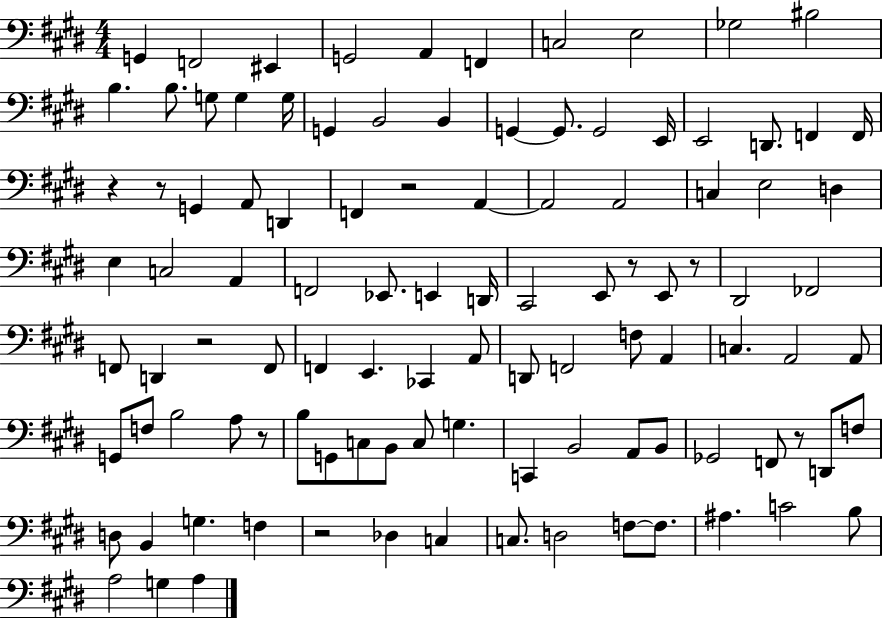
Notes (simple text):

G2/q F2/h E#2/q G2/h A2/q F2/q C3/h E3/h Gb3/h B#3/h B3/q. B3/e. G3/e G3/q G3/s G2/q B2/h B2/q G2/q G2/e. G2/h E2/s E2/h D2/e. F2/q F2/s R/q R/e G2/q A2/e D2/q F2/q R/h A2/q A2/h A2/h C3/q E3/h D3/q E3/q C3/h A2/q F2/h Eb2/e. E2/q D2/s C#2/h E2/e R/e E2/e R/e D#2/h Fb2/h F2/e D2/q R/h F2/e F2/q E2/q. Cb2/q A2/e D2/e F2/h F3/e A2/q C3/q. A2/h A2/e G2/e F3/e B3/h A3/e R/e B3/e G2/e C3/e B2/e C3/e G3/q. C2/q B2/h A2/e B2/e Gb2/h F2/e R/e D2/e F3/e D3/e B2/q G3/q. F3/q R/h Db3/q C3/q C3/e. D3/h F3/e F3/e. A#3/q. C4/h B3/e A3/h G3/q A3/q